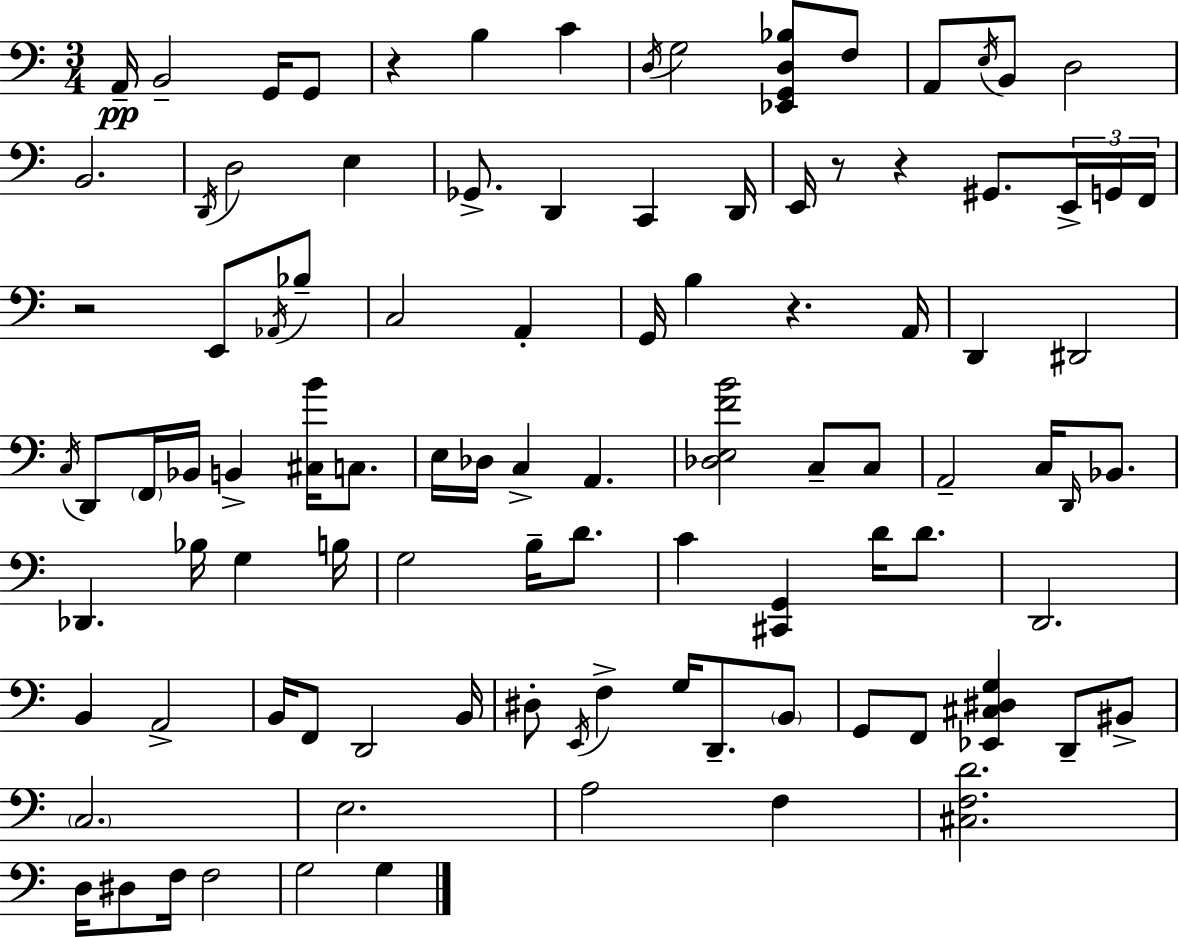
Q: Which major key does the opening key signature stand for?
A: C major